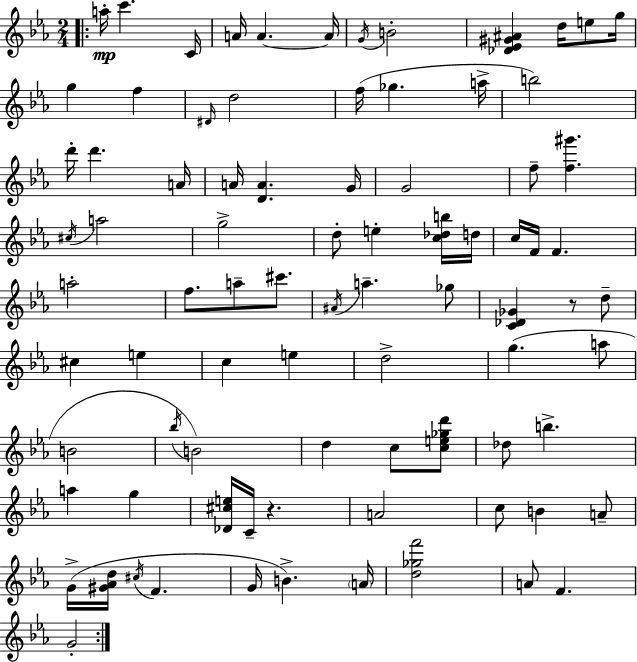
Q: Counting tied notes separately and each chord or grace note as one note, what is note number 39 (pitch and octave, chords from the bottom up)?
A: F4